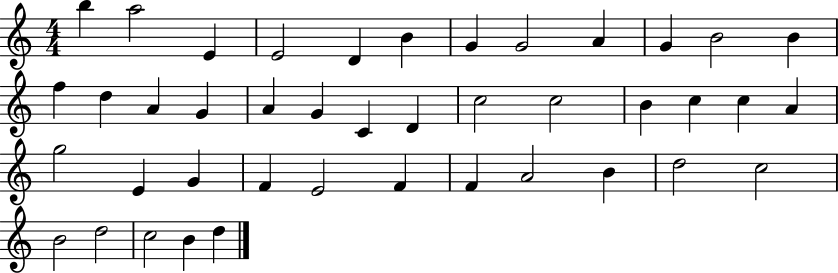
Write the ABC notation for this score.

X:1
T:
M:4/4
L:1/8
K:C
b2 a4 E2 | E4 D2 B2 | G2 G4 A2 | G2 B4 B2 |
f2 d2 A2 G2 | A2 G2 C2 D2 | c4 c4 | B2 c2 c2 A2 |
g4 E2 G2 | F2 E4 F2 | F2 A4 B2 | d4 c4 |
B4 d4 | c4 B2 d2 |]